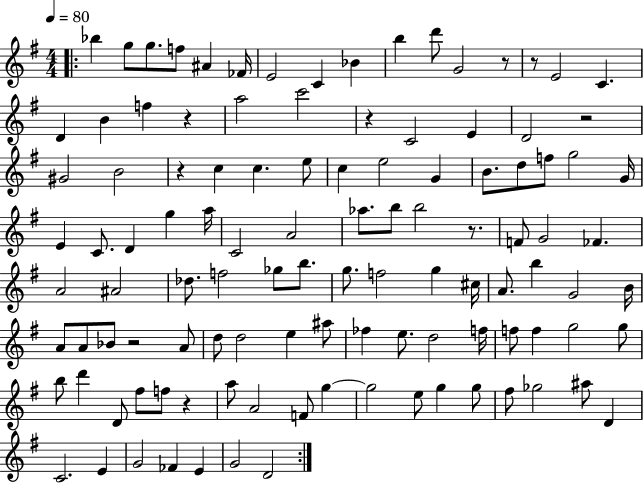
Bb5/q G5/e G5/e. F5/e A#4/q Fb4/s E4/h C4/q Bb4/q B5/q D6/e G4/h R/e R/e E4/h C4/q. D4/q B4/q F5/q R/q A5/h C6/h R/q C4/h E4/q D4/h R/h G#4/h B4/h R/q C5/q C5/q. E5/e C5/q E5/h G4/q B4/e. D5/e F5/e G5/h G4/s E4/q C4/e. D4/q G5/q A5/s C4/h A4/h Ab5/e. B5/e B5/h R/e. F4/e G4/h Fb4/q. A4/h A#4/h Db5/e. F5/h Gb5/e B5/e. G5/e. F5/h G5/q C#5/s A4/e. B5/q G4/h B4/s A4/e A4/e Bb4/e R/h A4/e D5/e D5/h E5/q A#5/e Fb5/q E5/e. D5/h F5/s F5/e F5/q G5/h G5/e B5/e D6/q D4/e F#5/e F5/e R/q A5/e A4/h F4/e G5/q G5/h E5/e G5/q G5/e F#5/e Gb5/h A#5/e D4/q C4/h. E4/q G4/h Fb4/q E4/q G4/h D4/h